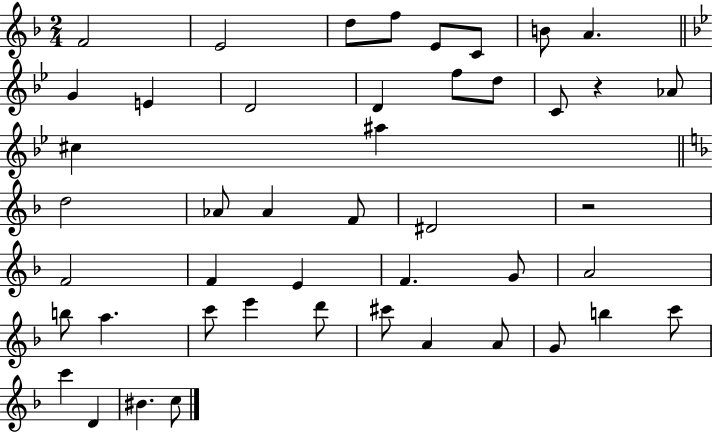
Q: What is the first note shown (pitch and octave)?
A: F4